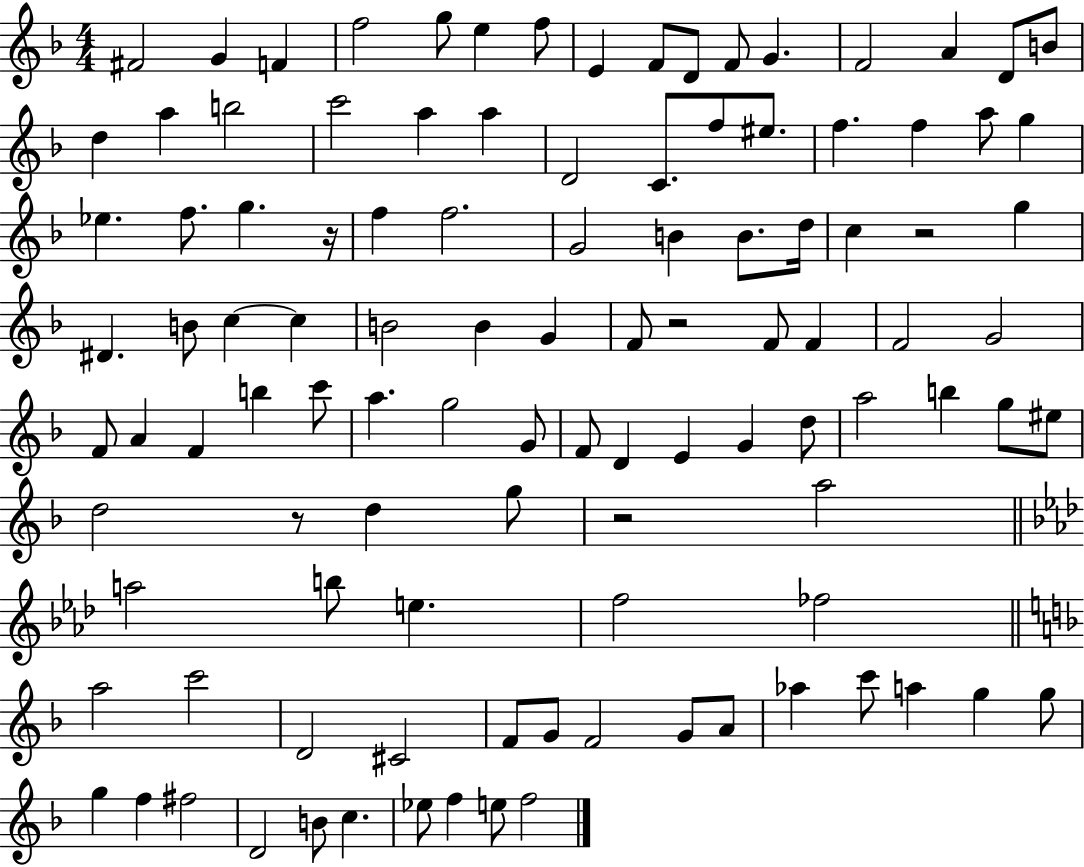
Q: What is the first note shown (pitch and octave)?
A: F#4